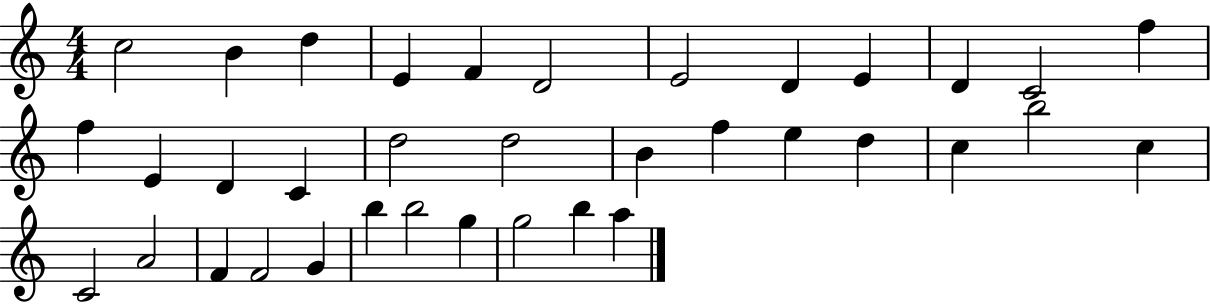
X:1
T:
M:4/4
L:1/8
K:C
c4 B2 d2 | E2 F2 D4 | E4 D2 E2 | D2 C4 f2 |
f2 E2 D2 C2 | d4 d4 | B2 f2 e2 d2 | c2 b4 c2 |
C4 A4 | F2 F4 G2 | b2 b4 g2 | g4 b2 a2 |]